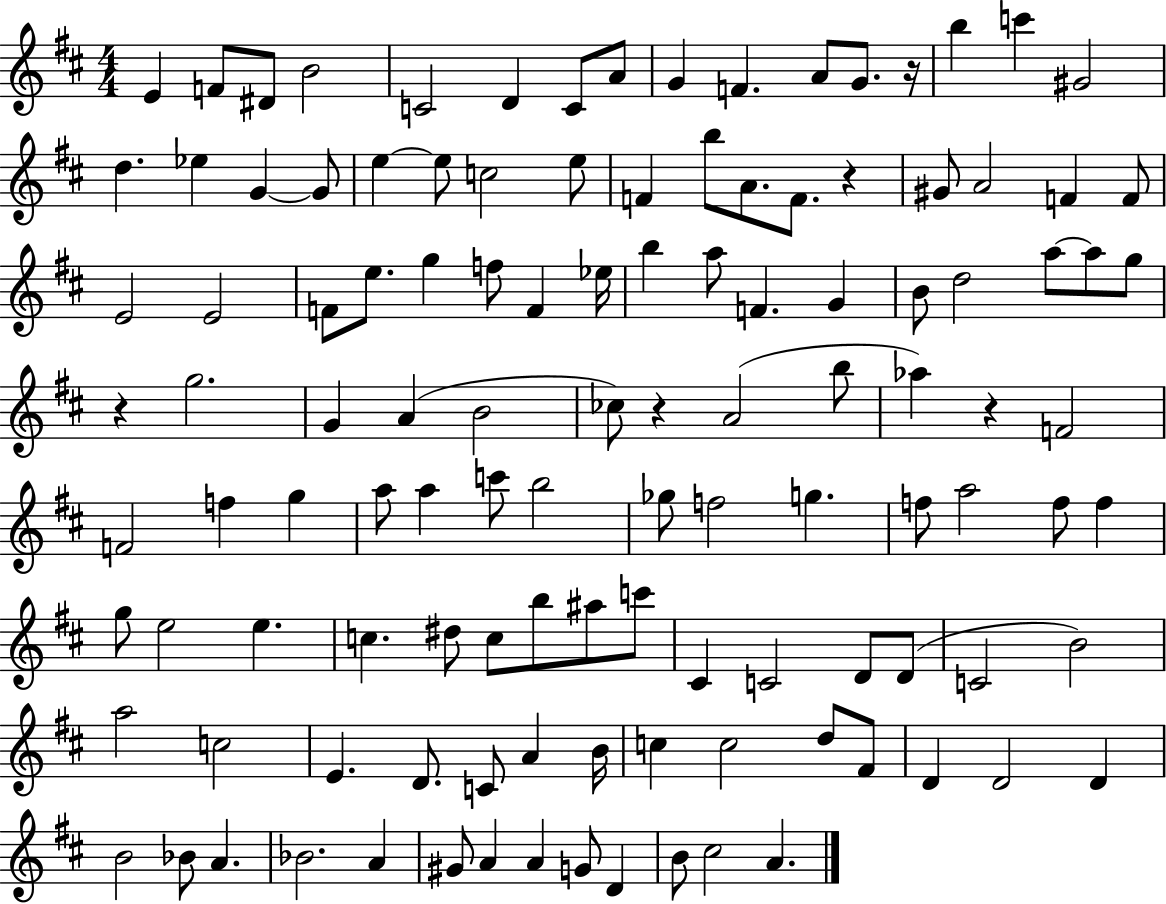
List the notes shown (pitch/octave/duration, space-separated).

E4/q F4/e D#4/e B4/h C4/h D4/q C4/e A4/e G4/q F4/q. A4/e G4/e. R/s B5/q C6/q G#4/h D5/q. Eb5/q G4/q G4/e E5/q E5/e C5/h E5/e F4/q B5/e A4/e. F4/e. R/q G#4/e A4/h F4/q F4/e E4/h E4/h F4/e E5/e. G5/q F5/e F4/q Eb5/s B5/q A5/e F4/q. G4/q B4/e D5/h A5/e A5/e G5/e R/q G5/h. G4/q A4/q B4/h Cb5/e R/q A4/h B5/e Ab5/q R/q F4/h F4/h F5/q G5/q A5/e A5/q C6/e B5/h Gb5/e F5/h G5/q. F5/e A5/h F5/e F5/q G5/e E5/h E5/q. C5/q. D#5/e C5/e B5/e A#5/e C6/e C#4/q C4/h D4/e D4/e C4/h B4/h A5/h C5/h E4/q. D4/e. C4/e A4/q B4/s C5/q C5/h D5/e F#4/e D4/q D4/h D4/q B4/h Bb4/e A4/q. Bb4/h. A4/q G#4/e A4/q A4/q G4/e D4/q B4/e C#5/h A4/q.